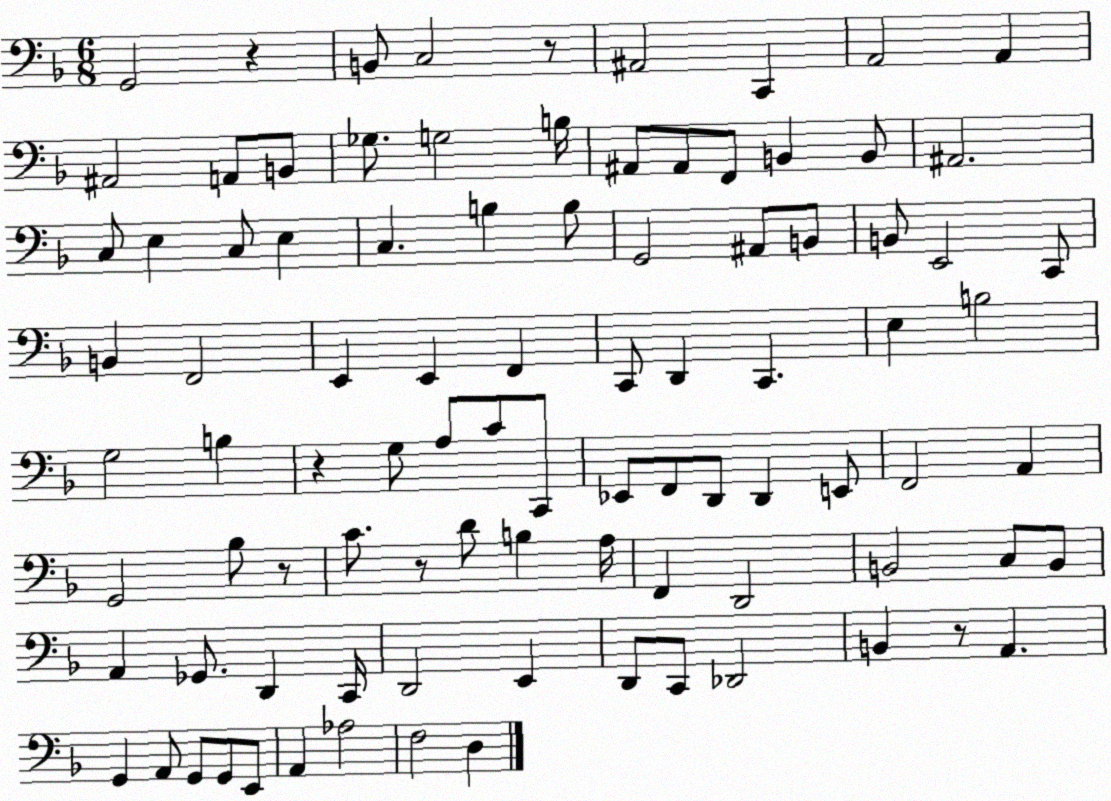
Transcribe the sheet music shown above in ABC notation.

X:1
T:
M:6/8
L:1/8
K:F clef=bass
G,,4 z2 | =B,, C,4 z | ^A,,4 C,,2 | A,,4 A,,2 |
^A,,4 =A,, =B,, | _G,3/2 =G,4 =B,/2 | ^A,, ^A,, F,, =B,,2 =B,, | ^A,,6 |
C, E,2 C, E,2 | C,3 =B,2 =B, | G,,4 ^A,, =B,, | =B,, E,,4 C,, |
=B,,2 F,,4 | E,,2 E,,2 F,,2 | C,, D,,2 C,,3 | E,2 =B,4 |
G,4 =B,2 | z2 G, A, C C,, | _E,, F,, D,, D,,2 =E,, | F,,4 A,,2 |
G,,4 B, z | C3/2 z D =B,2 A,/2 | F,,2 D,,4 | =B,,4 C, =B,, |
A,,2 _G,,3/2 D,,2 C,,/2 | D,,4 E,,2 | D,, C,, _D,,4 | =B,,2 z A,,3 |
G,,2 A,, G,, G,, E,, | A,,2 _A,4 | F,4 D,2 |]